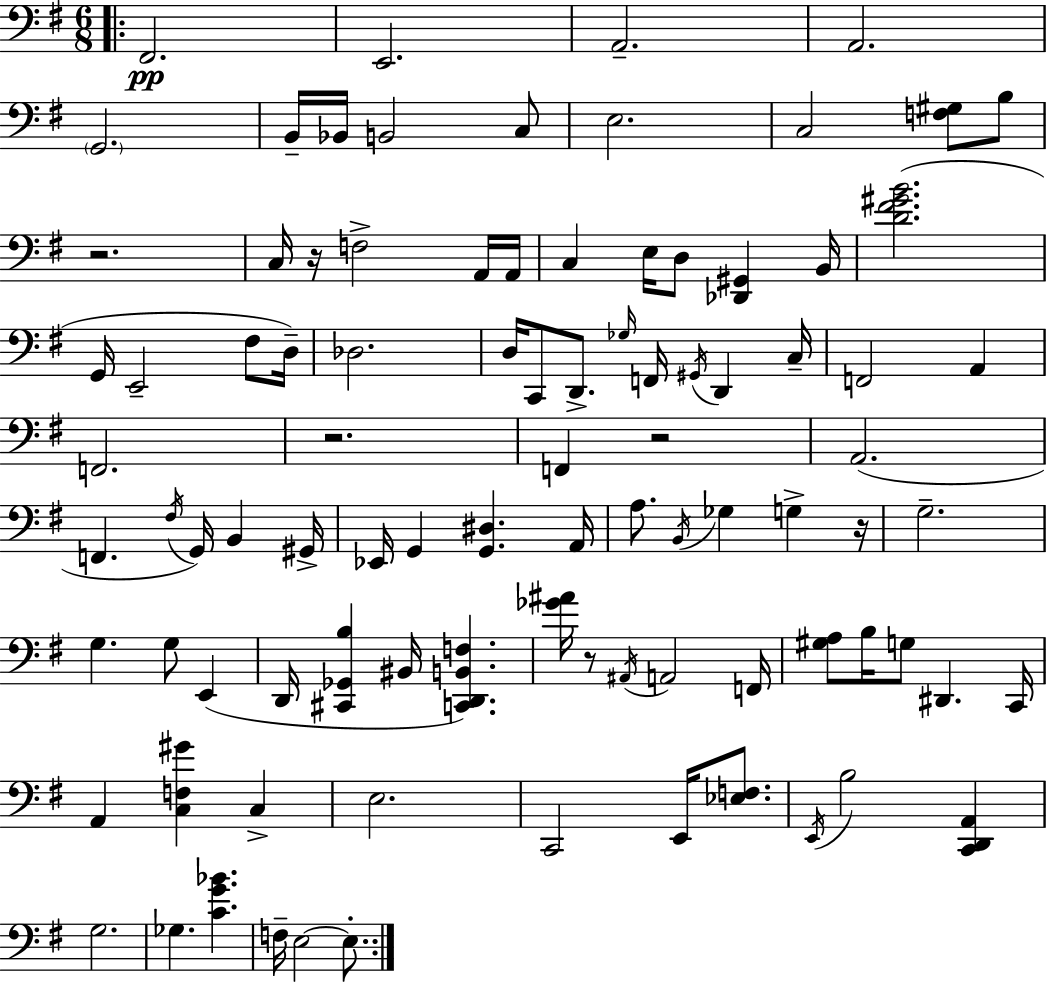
F#2/h. E2/h. A2/h. A2/h. G2/h. B2/s Bb2/s B2/h C3/e E3/h. C3/h [F3,G#3]/e B3/e R/h. C3/s R/s F3/h A2/s A2/s C3/q E3/s D3/e [Db2,G#2]/q B2/s [D4,F#4,G#4,B4]/h. G2/s E2/h F#3/e D3/s Db3/h. D3/s C2/e D2/e. {Gb3/s} F2/s {G#2/s} D2/q C3/s F2/h A2/q F2/h. R/h. F2/q R/h A2/h. F2/q. {F#3/s} G2/s B2/q G#2/s Eb2/s G2/q [G2,D#3]/q. A2/s A3/e. {B2/s} Gb3/q G3/q R/s G3/h. G3/q. G3/e E2/q D2/s [C#2,Gb2,B3]/q B#2/s [C2,D2,B2,F3]/q. [Gb4,A#4]/s R/e {A#2/s} A2/h F2/s [G#3,A3]/e B3/s G3/e D#2/q. C2/s A2/q [C3,F3,G#4]/q C3/q E3/h. C2/h E2/s [Eb3,F3]/e. {E2/s} B3/h [C2,D2,A2]/q G3/h. Gb3/q. [C4,G4,Bb4]/q. F3/s E3/h E3/e.